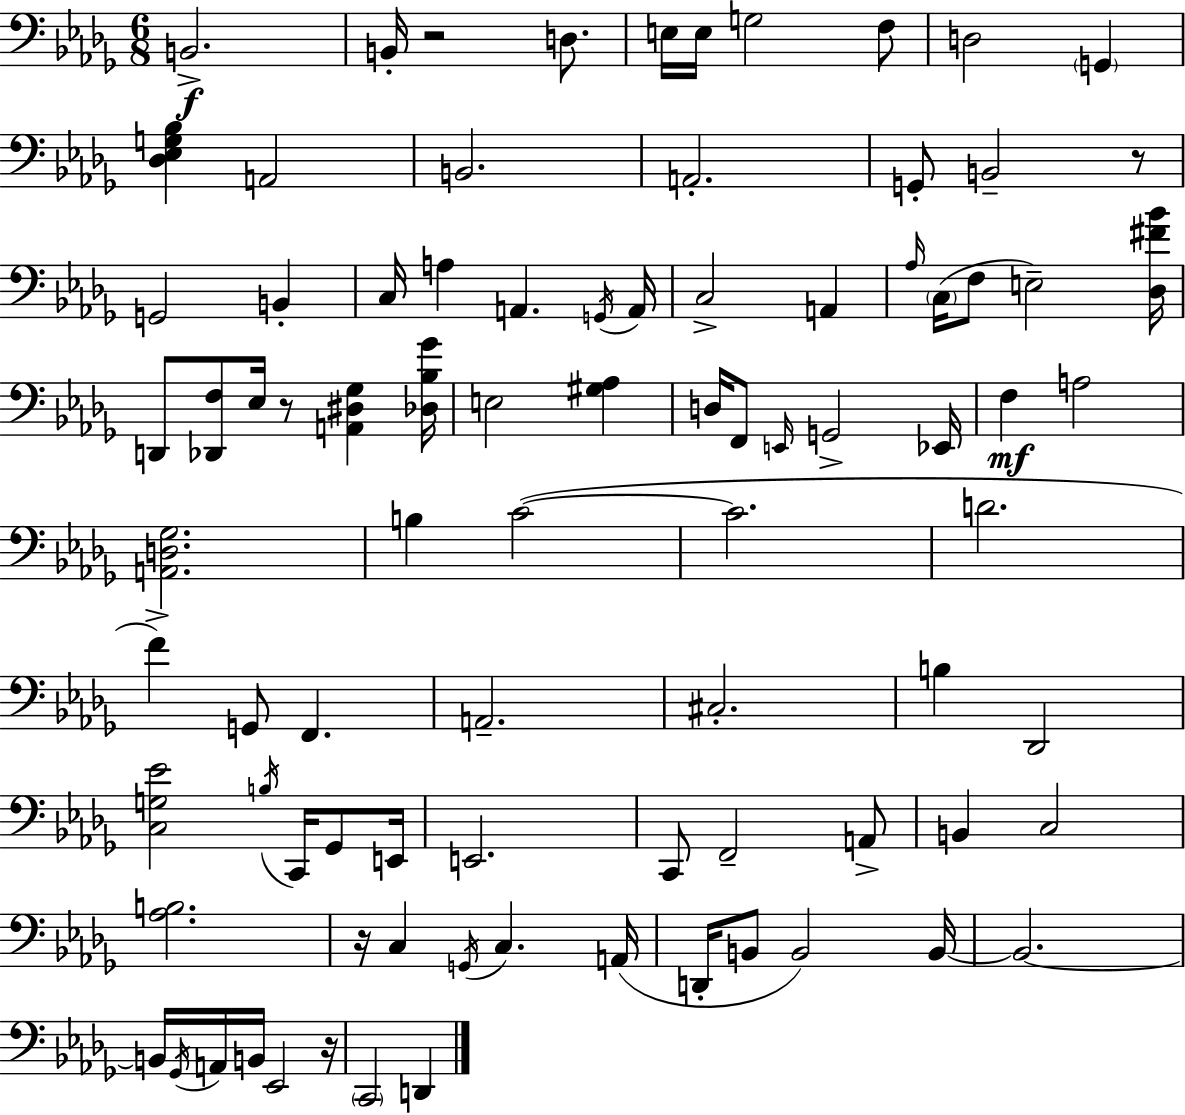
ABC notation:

X:1
T:
M:6/8
L:1/8
K:Bbm clef=bass
!f!!accent!=B,,6 | .=B,,/2 z4 =D,3/2 | =E,/2 =E,/2 =G,4 F, | =D,4 =G,,2 |
[D,E,=G,B,]2 =A,,4 | =B,,6 | .=A,,6 | .=G,, !tenuto!=B,,4 z |
=G,,4 .=B,,2 | C,/2 =A,2 =A,,3 {/=G,,/2} =A,,/2 | !accent!C,4 =A,,2 | {A,/2} (C,/2 F, !tenuto!=E,4) [D,^FB]/2 |
=D,, [_D,,F,] E,/2 z [=A,,^D,G,]2 [_D,B,G]/2 | =E,4 [^G,A,]2 | =D,/2 F,, {=E,,/2} !accent!=G,,4 _E,,/2 | !mf!F,2 =A,4 |
[=A,,=D,G,]6 | =B,2 (C4- | C6 | =D6 |
!accent!F2) =G,, F,,3 | !tenuto!=A,,6 | .^C,6 | =B,2 D,,4 |
[C,=G,E]4 {/=B,/2} C,,/2 _G,, =E,,/2 | =E,,6 | C,, !tenuto!F,,4 !accent!=A,, | =B,,2 C,4 |
[A,=B,]6 | z/2 C,2 {/=G,,/2} C,3 (=A,,/2 | .=D,,/2 =B,, =B,,4) =B,,/2- | =B,,6- |
=B,,/2 {/G,,/2} =A,,/2 =B,,/2 E,,4 z/2 | C,,4 =D,,2 |]